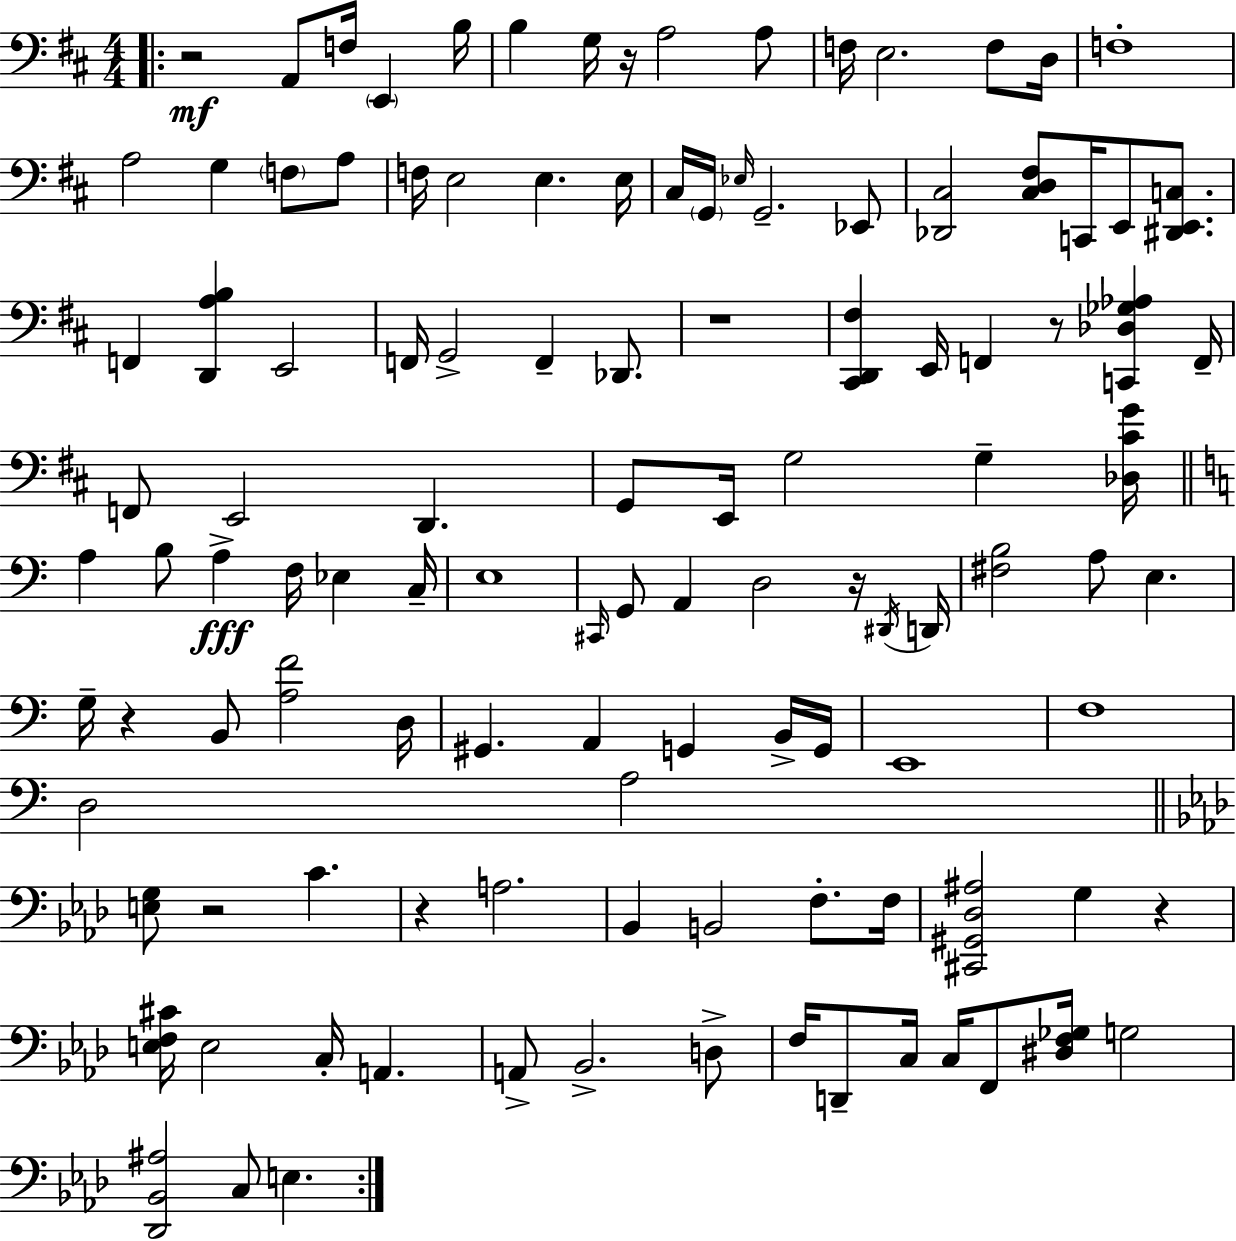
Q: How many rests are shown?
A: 9